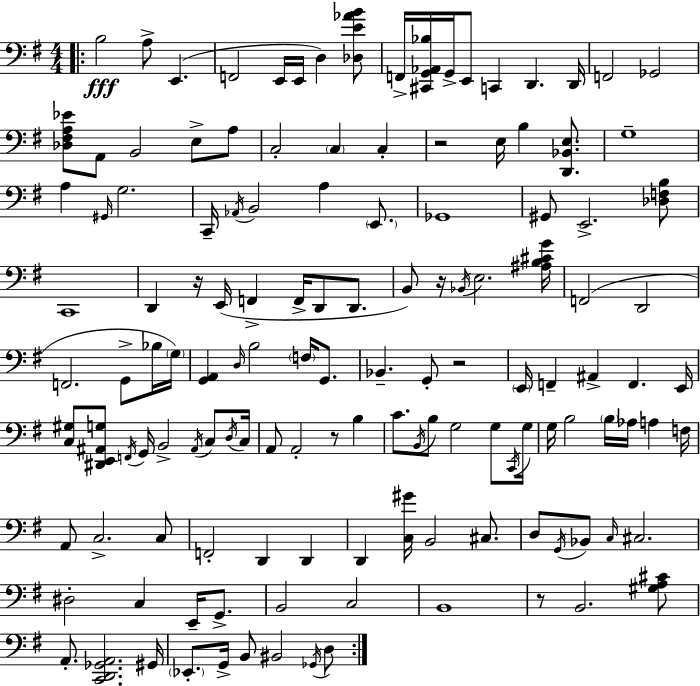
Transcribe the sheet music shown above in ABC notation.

X:1
T:
M:4/4
L:1/8
K:G clef=bass
|: !fff!B,4 !accent!A, (E,,3 | =F,,4 E,,/2 E,,/2 D,2) [_D,E_AB] | !accent!=F,,/2 [^C,,G,,_A,,_B,]/2 !accent!G,,/2 E,, =C,,2 D,,3 D,,/2 | =F,,4 _G,,4 |
[_D,F,A,_E] A,, B,,4 !accent!=E, A, | .C,4 C,2 .C,2 | z4 E,/2 B,2 [D,,_B,,E,]3/2 | !tenuto!G,8 |
A,2 {^G,,/2} =G,6 | !tenuto!C,,/2 {/_A,,/2} B,,4 =A,2 E,,3/2 | _G,,8 | ^G,, !accent!E,,6 [_D,=F,B,] |
C,,8 | D,,2 z/2 (E,,/2 !accent!=F,,2 !accent!=F,,/2 D,, D,,3/2 | B,,) z/2 {/_B,,/2} E,6 [^A,=B,^CG]/2 | (=F,,4 D,,4 |
=F,,6 !accent!G,, _B,/2 G,/2) | [G,,A,,]2 {D,/2} B,4 =F,/2 G,,3/2 | !tenuto!_B,,3 .G,, z4 | E,,/2 !tenuto!=F,,2 !accent!^A,,2 =F,,3 E,,/2 |
[C,^G,] [^D,,E,,^A,,=G,] {/=F,,/2} =G,,/2 !accent!B,,4 {/^A,,/2} C, {/=D,/2} C,/2 | A,, .A,,4 z B,2 | C3/2 {/B,,/2} B, G,4 G, {/C,,/2} G,/2 | G,/2 B,4 B,/2 _A,/2 =A,2 =F,/2 |
A,, !accent!C,6 C, | .=F,,4 D,,2 D,,2 | D,,2 [C,^G]/2 B,,4 ^C,3/2 | D, {/G,,/2} _B,, {C,/2} ^C,6 |
.^D,4 C,2 !tenuto!E,,/2 !accent!G,,3/2 | B,,4 C,4 | B,,8 | z B,,6 [^G,A,^C] |
.A,,3/2 [C,,D,,_G,,A,,]6 ^G,,/2 | ._E,,3/2 !accent!G,,/2 B,, ^B,,4 {/_G,,/2} D, :|